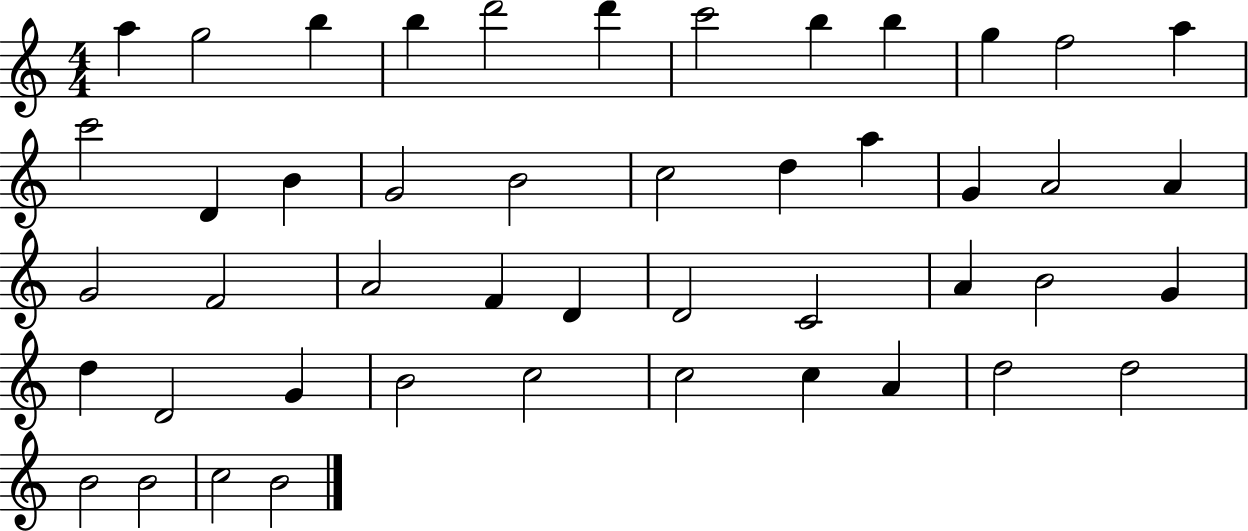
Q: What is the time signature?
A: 4/4